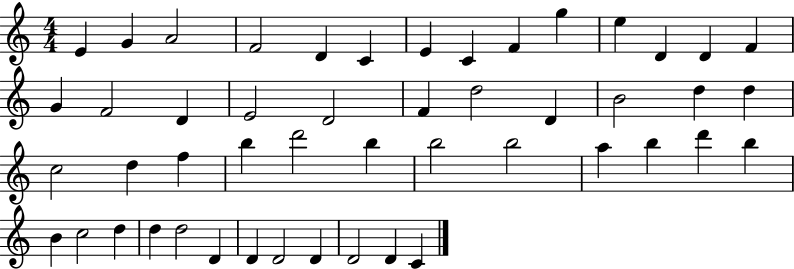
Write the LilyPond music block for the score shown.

{
  \clef treble
  \numericTimeSignature
  \time 4/4
  \key c \major
  e'4 g'4 a'2 | f'2 d'4 c'4 | e'4 c'4 f'4 g''4 | e''4 d'4 d'4 f'4 | \break g'4 f'2 d'4 | e'2 d'2 | f'4 d''2 d'4 | b'2 d''4 d''4 | \break c''2 d''4 f''4 | b''4 d'''2 b''4 | b''2 b''2 | a''4 b''4 d'''4 b''4 | \break b'4 c''2 d''4 | d''4 d''2 d'4 | d'4 d'2 d'4 | d'2 d'4 c'4 | \break \bar "|."
}